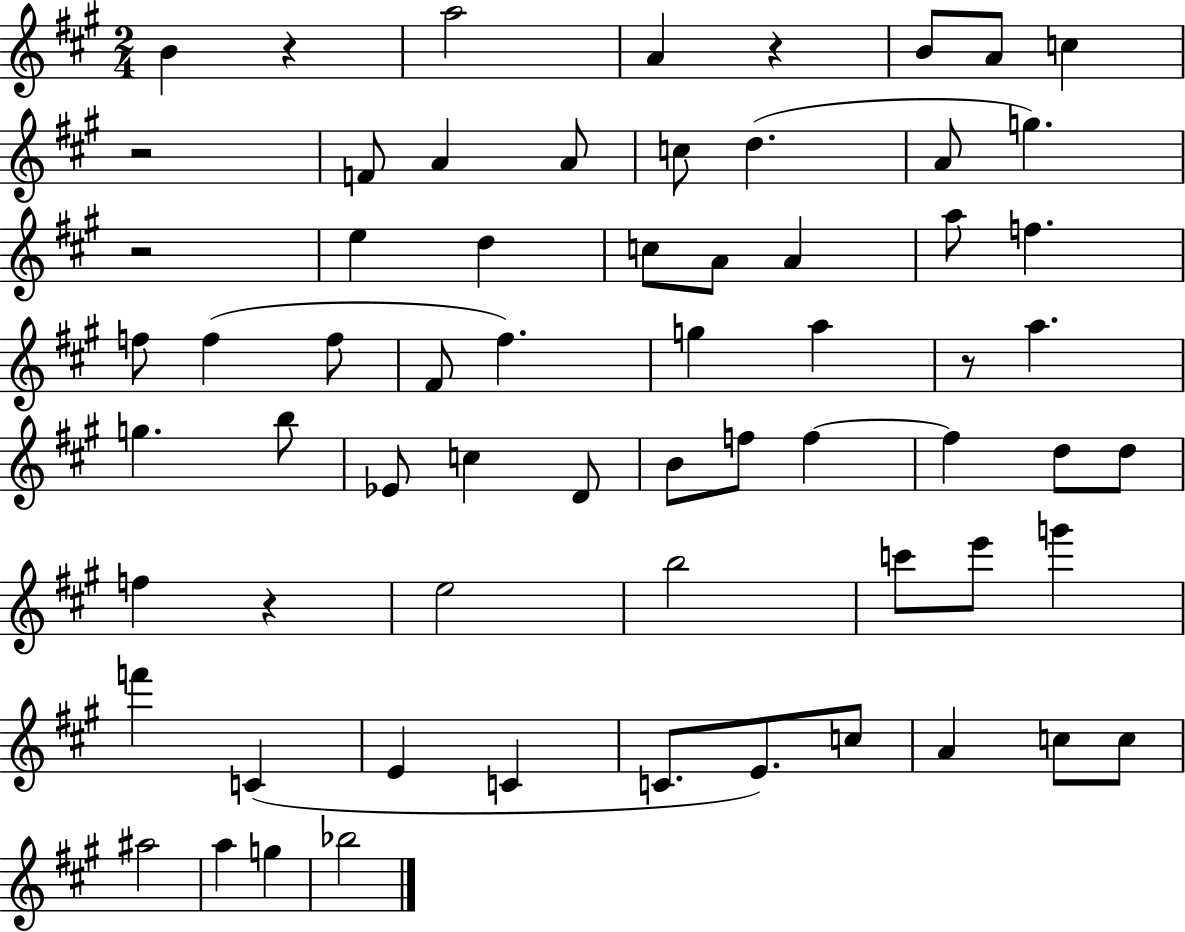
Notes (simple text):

B4/q R/q A5/h A4/q R/q B4/e A4/e C5/q R/h F4/e A4/q A4/e C5/e D5/q. A4/e G5/q. R/h E5/q D5/q C5/e A4/e A4/q A5/e F5/q. F5/e F5/q F5/e F#4/e F#5/q. G5/q A5/q R/e A5/q. G5/q. B5/e Eb4/e C5/q D4/e B4/e F5/e F5/q F5/q D5/e D5/e F5/q R/q E5/h B5/h C6/e E6/e G6/q F6/q C4/q E4/q C4/q C4/e. E4/e. C5/e A4/q C5/e C5/e A#5/h A5/q G5/q Bb5/h